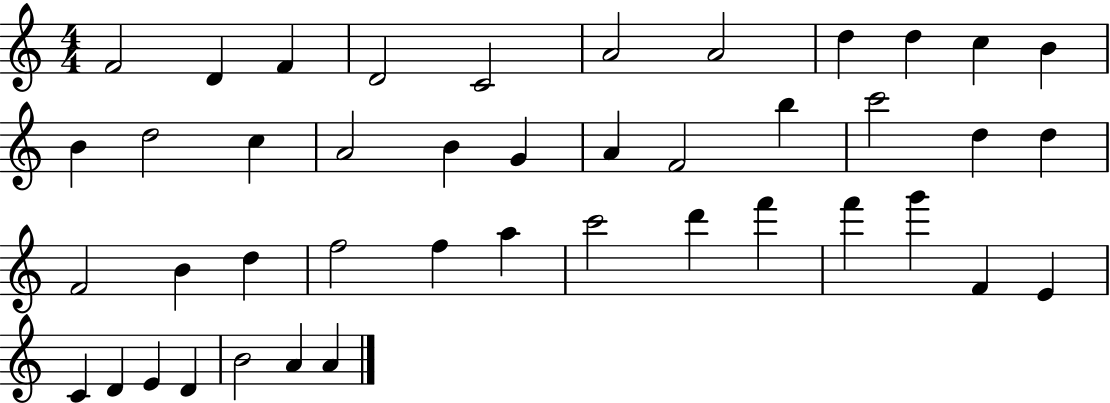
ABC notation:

X:1
T:
M:4/4
L:1/8
K:C
F4 D2 F2 | D4 C4 | A4 A4 | d2 d2 c2 B2 |
B2 d4 c2 | A4 B2 G2 | A2 F4 b2 | c'4 d2 d2 |
F4 B2 d2 | f4 f2 a2 | c'4 d'2 f'2 | f'2 g'2 F2 E2 |
C2 D2 E2 D2 | B4 A2 A2 |]